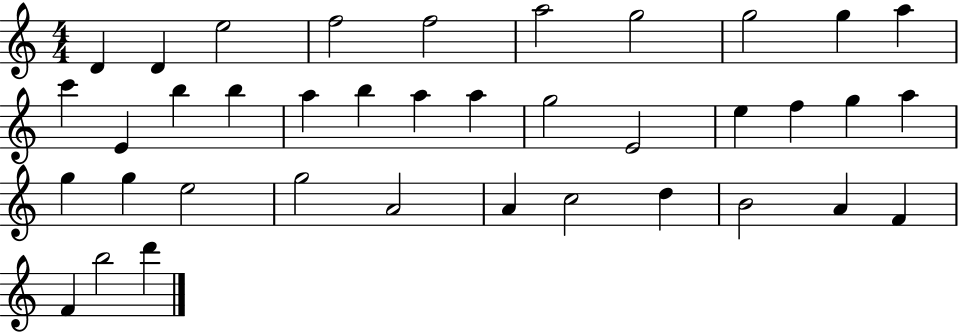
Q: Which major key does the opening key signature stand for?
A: C major